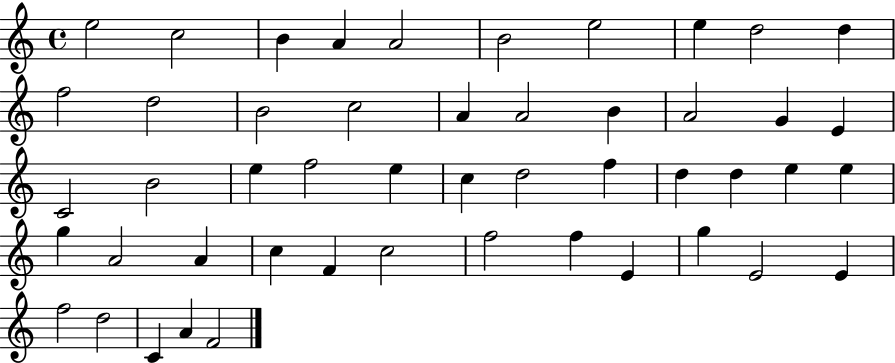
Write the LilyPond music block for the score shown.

{
  \clef treble
  \time 4/4
  \defaultTimeSignature
  \key c \major
  e''2 c''2 | b'4 a'4 a'2 | b'2 e''2 | e''4 d''2 d''4 | \break f''2 d''2 | b'2 c''2 | a'4 a'2 b'4 | a'2 g'4 e'4 | \break c'2 b'2 | e''4 f''2 e''4 | c''4 d''2 f''4 | d''4 d''4 e''4 e''4 | \break g''4 a'2 a'4 | c''4 f'4 c''2 | f''2 f''4 e'4 | g''4 e'2 e'4 | \break f''2 d''2 | c'4 a'4 f'2 | \bar "|."
}